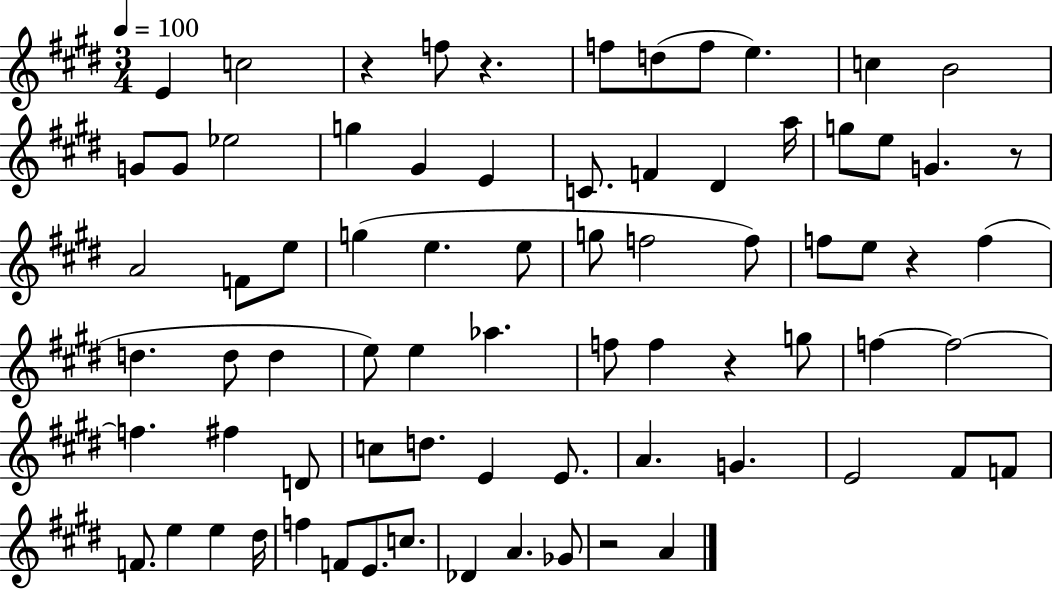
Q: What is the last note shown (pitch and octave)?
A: A4